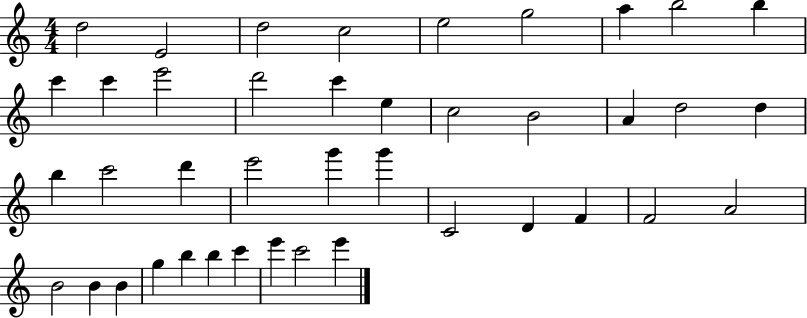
X:1
T:
M:4/4
L:1/8
K:C
d4 E4 | d4 c4 | e4 g4 | a2 b4 b2 |
c'2 c'2 e'4 | d'4 c'2 e2 | c4 B4 | A2 d4 d2 |
b2 c'4 d'2 | e'4 g'2 g'2 | C4 D2 F2 | F4 A4 |
B4 B2 B2 | g2 b2 b2 c'2 | e'2 c'4 e'2 |]